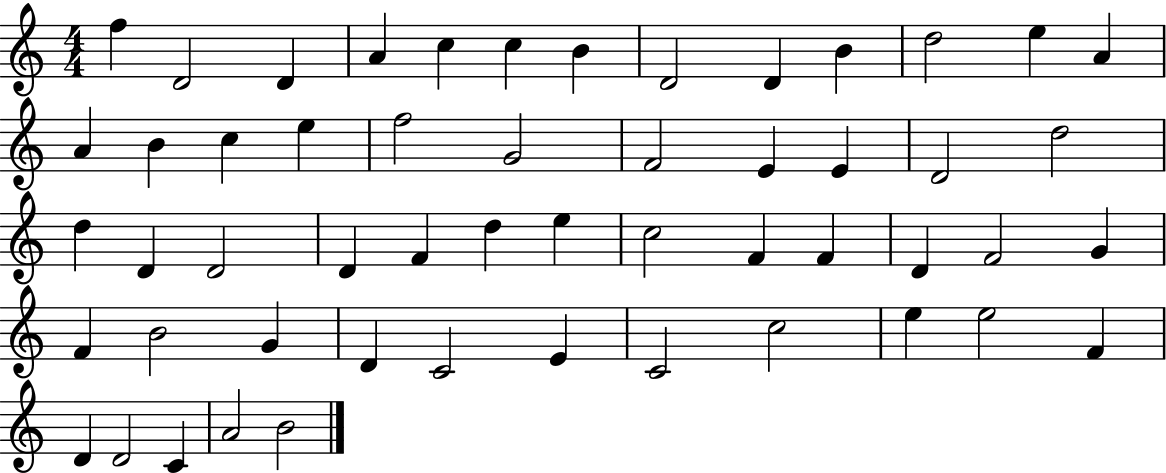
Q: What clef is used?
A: treble